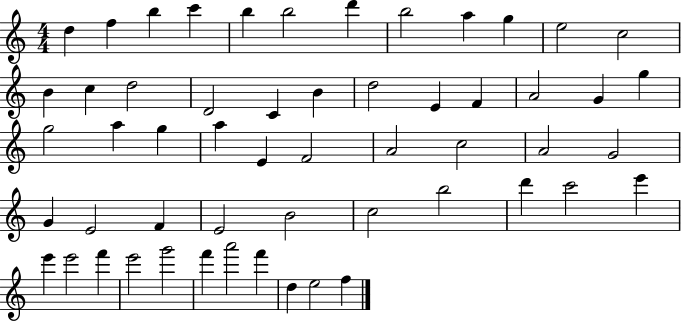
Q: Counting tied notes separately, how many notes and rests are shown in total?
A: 55